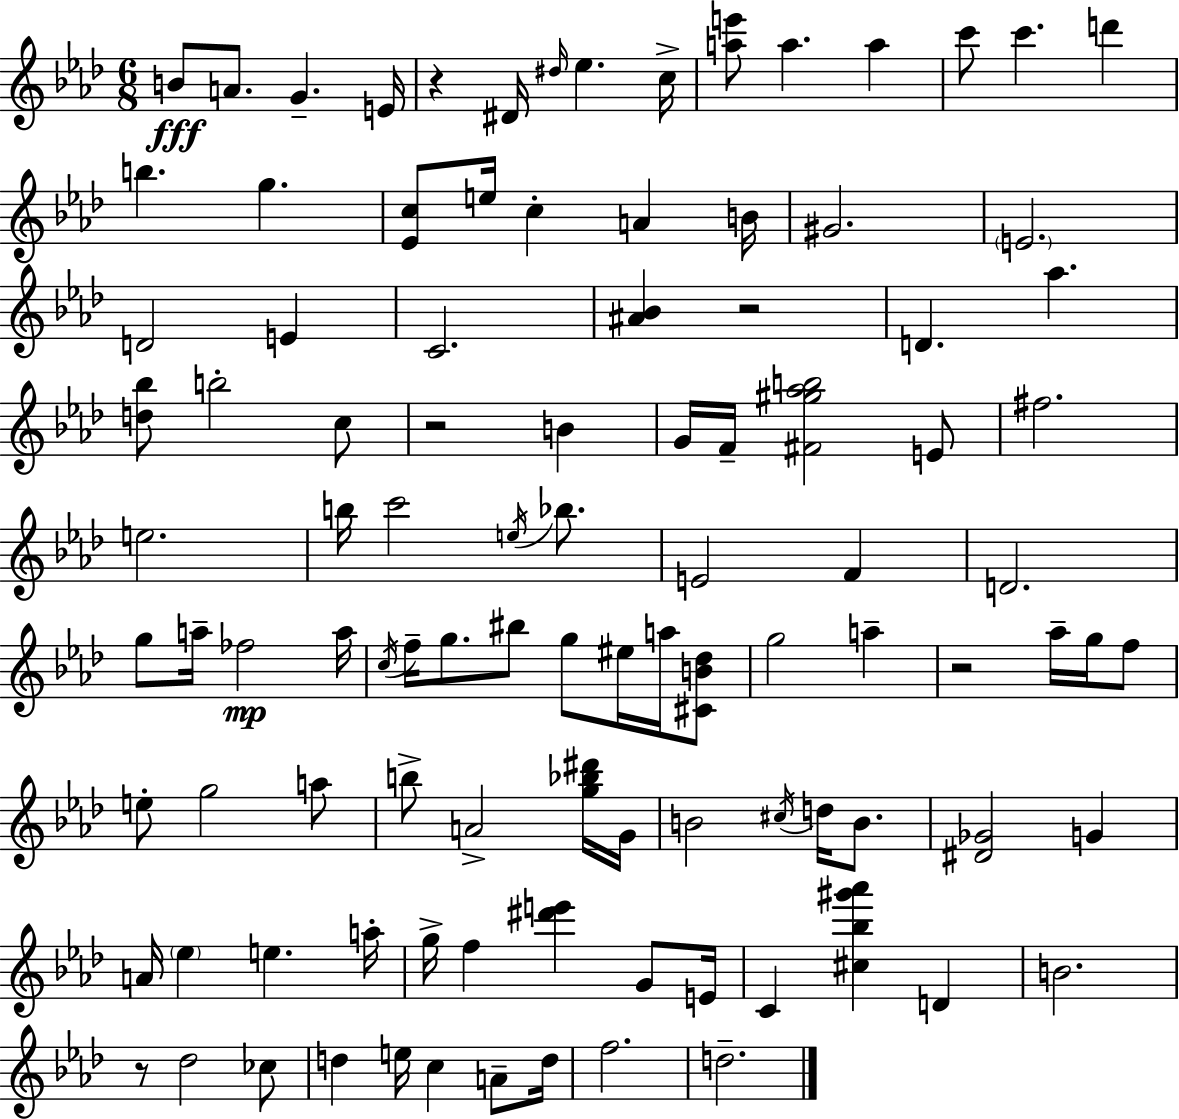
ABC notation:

X:1
T:
M:6/8
L:1/8
K:Fm
!fff!=B =A3/2 !tenuto!G3 =E/2 | z2 ^D/2 {^d/2} e3 !accent!c/2 | [=a=e'] =a3 =a2 | c' c'3 =d'2 |
=b3 g3 | [Ec] =e/2 .c2 =A2 =B/2 | ^G6 | =E6 |
=D4 =E2 | C6 | [^AB]2 z4 | =D3 a3 |
[=db] .=b4 c | z4 =B2 | G/2 !tenuto!F/2 [^F^ga=b]4 =E | ^f6 |
=e6 | =b/2 c'4 {/=e/2} _b3/2 | =E4 F2 | =D6 |
g !tenuto!=a/2 !mp!_f4 =a/2 | {/c/2} !tenuto!f/2 g3/2 ^b g ^e/2 =a/2 [^C=Bd] | g4 !tenuto!=a2 | z4 !tenuto!a/2 g/2 f |
.=e g4 =a | !accent!=b !accent!=A4 [g_b^d']/2 G/2 | =B4 {/^c/2} =d/2 =B3/2 | [^D_G]4 =G2 |
=A/2 e2 =e3 .=a/2 | !accent!g/2 f2 [^d'=e']2 G =E/2 | C2 [^cb^g'a']2 =D2 | =B6 |
z d4 _c | =d2 =e/2 c2 !tenuto!=A =d/2 | f6 | !tenuto!=d6 |]